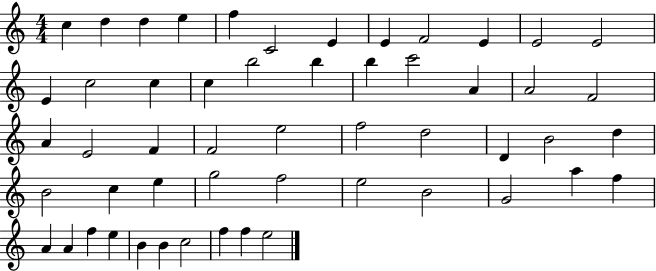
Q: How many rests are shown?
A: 0